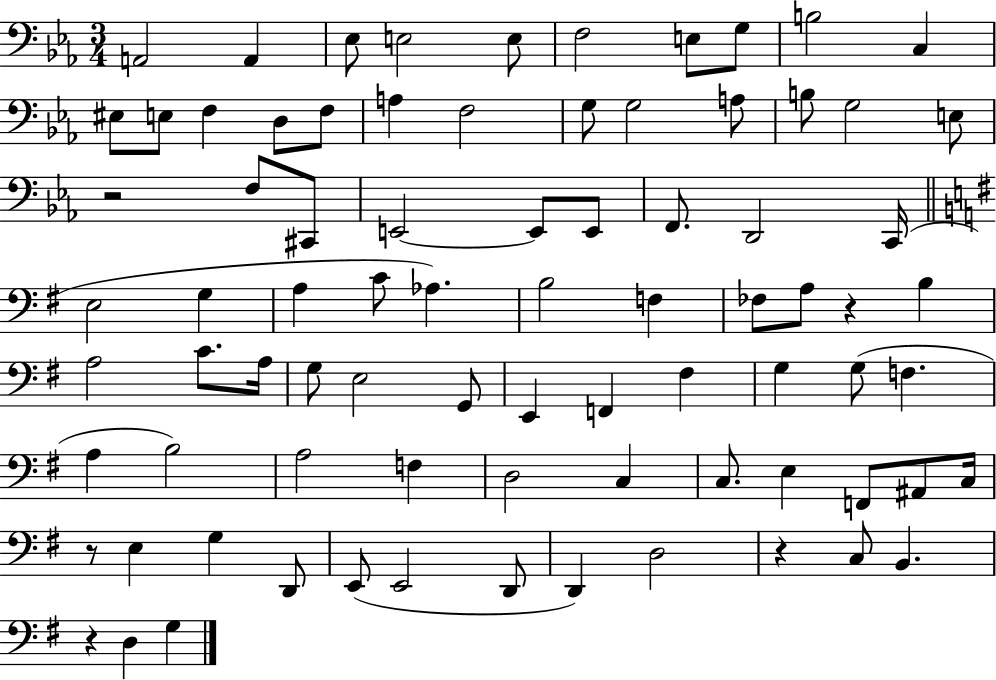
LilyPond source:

{
  \clef bass
  \numericTimeSignature
  \time 3/4
  \key ees \major
  a,2 a,4 | ees8 e2 e8 | f2 e8 g8 | b2 c4 | \break eis8 e8 f4 d8 f8 | a4 f2 | g8 g2 a8 | b8 g2 e8 | \break r2 f8 cis,8 | e,2~ e,8 e,8 | f,8. d,2 c,16( | \bar "||" \break \key e \minor e2 g4 | a4 c'8 aes4.) | b2 f4 | fes8 a8 r4 b4 | \break a2 c'8. a16 | g8 e2 g,8 | e,4 f,4 fis4 | g4 g8( f4. | \break a4 b2) | a2 f4 | d2 c4 | c8. e4 f,8 ais,8 c16 | \break r8 e4 g4 d,8 | e,8( e,2 d,8 | d,4) d2 | r4 c8 b,4. | \break r4 d4 g4 | \bar "|."
}